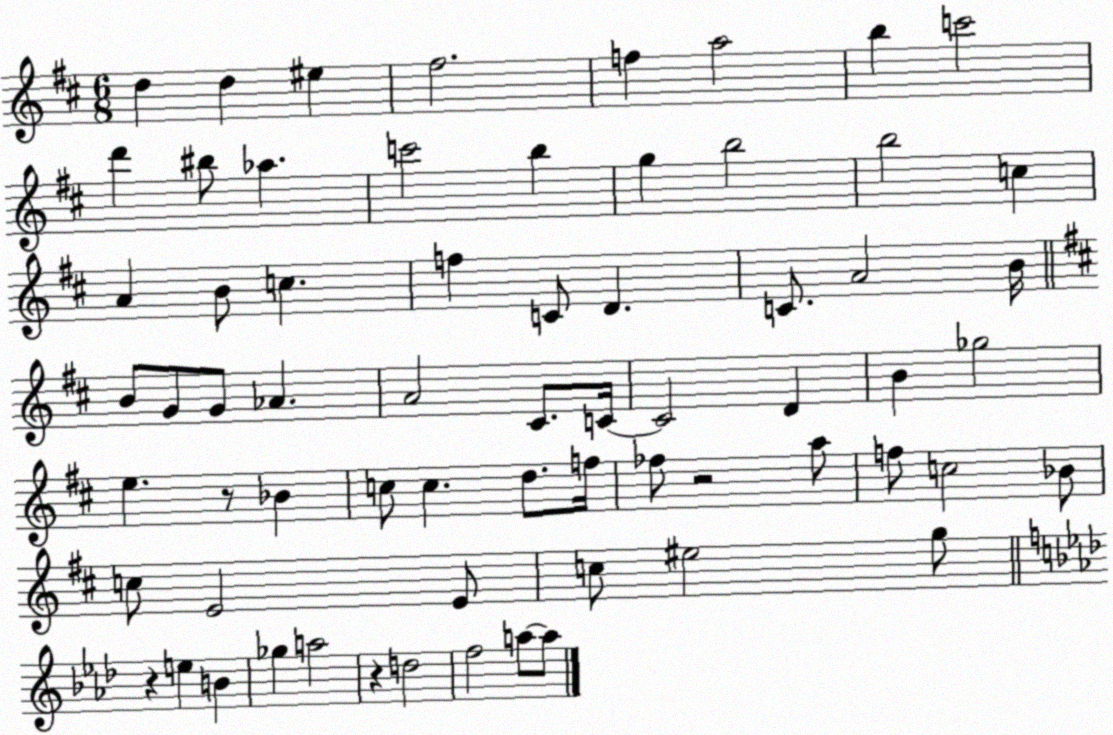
X:1
T:
M:6/8
L:1/8
K:D
d2 d2 ^e2 | f6 | =f2 a4 | b2 =c'4 |
d'2 ^b _a3 | =c'4 b2 | g2 b4 | b4 =c2 |
A2 B =c3 | =f2 =C D3 | =C3/2 A4 B/2 ||
K:D
B G G _A3 | A4 C3/2 =C/2- | =C4 D2 | B2 _g4 |
e3 z _B2 | =c =c3 d3/2 =f/2 | _f z4 a | =f =c4 _B |
=c E4 E | =c ^e4 g ||
K:Fm
z2 =e2 =B2 | _g2 =a4 | z2 =d4 | f4 =a- =a |]